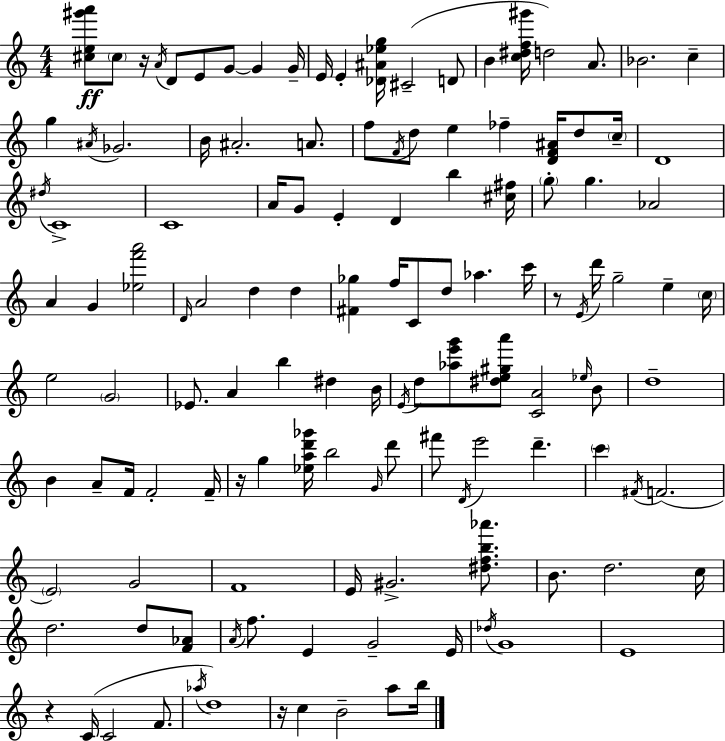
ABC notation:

X:1
T:
M:4/4
L:1/8
K:Am
!ff![^ce^g'a'] ^c z/2 {/A/2} D E =G- =G2 !tenuto!=G/2 | E/2 .E2 [_D^A_eg]/2 (!tenuto!^C4 =D | B2 [c^df^g']/2 =d4) A3/2 | _B6 !tenuto!c2 |
g2 {/^A/2} _G6 | B/2 .^A6 =A3/2 | f {/F/2} d e2 !tenuto!_f2 [D=F^A]/2 d !tenuto!c/2 | D8 |
{/^d/2} !accent!C8 | C8 | A/2 G .E2 D2 b2 [^c^f]/2 | .g g3 _A4 |
A2 G2 [_ef'a']4 | {D/2} A4 d2 d2 | [^F_g]2 =f/2 C d _a3 c'/2 | z {/E/2} d'/2 !tenuto!g4 !tenuto!e2 c/2 |
e4 G4 | _E3/2 A2 b2 ^d2 B/2 | {/E/2} d [_ae'g'] [^de^g=a'] [C=A]4 {_e/2} B | !tenuto!d8 |
B2 !tenuto!A F/2 .F4 !tenuto!F/2 | z/2 g2 [_ead'_g']/2 b4 {=G/2} d' | ^f' {/D/2} e'4 !tenuto!d'3 | c'2 {/^F/2} (=F6 |
E4) G4 | F8 | E/2 !accent!^G6 [^dfb_a']3/2 | B3/2 d6 c/2 |
d6 d [F_A] | {/A/2} f3/2 E2 !tenuto!G4 E/2 | {/_d/2} G8 | E8 |
z2 (C/2 C4 F3/2 | {/_a/2} d8) | z/2 c2 !tenuto!B4 a b/2 |]